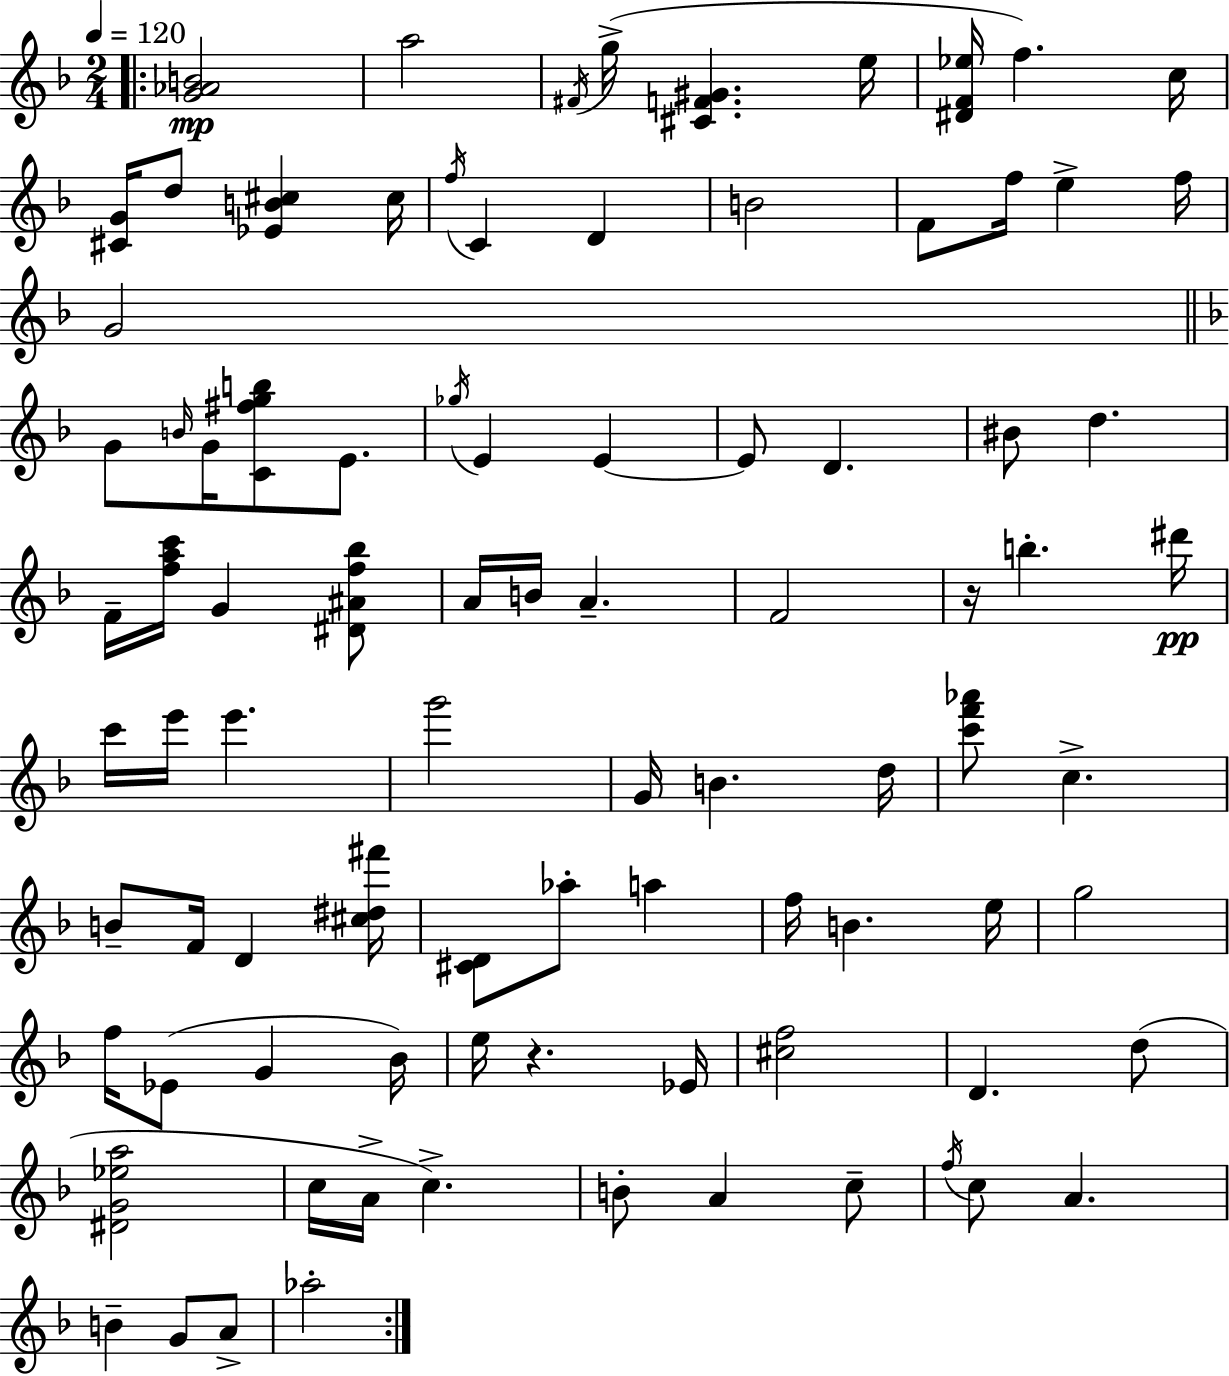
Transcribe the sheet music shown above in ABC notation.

X:1
T:
M:2/4
L:1/8
Q:1/4=120
K:Dm
|: !mp![G_A=B]4 | a4 | {/^F/2} (!accent!g/2 [^C=F^G]3 e/2 | [^DF_e]/2 f3) c/2 |
[^CG]/2 d [_E=B^c]2 ^c/2 | {/f/2} C2 D2 | =B4 | F f/2 !accent!e2 f/2 |
G4 ||
K:F
G {=B/2} G/2 [C^fg=b] E3/2 | {/_g/2} E2 E2- | E D3 | ^B d3 |
!tenuto!F/2 [fac']/2 G2 [^D^Afb] | A/2 =B/2 !tenuto!A3 | F4 | z/2 .=b3 !pp!^d'/2 |
c'/2 e'/2 e'3 | g'4 | G/2 =B3 d/2 | [c'f'_a'] !accent!c3 |
!tenuto!=B F/2 D2 [^c^d^f']/2 | [^CD] ._a =a2 | f/2 =B3 e/2 | g4 |
f/2 (_E G2 B/2) | e/2 z3 _E/2 | [^cf]4 | D3 (d |
[^DG_ea]4 | c/2 !accent!A/2 !accent!c3) | .=B A2 !tenuto!c | {/f/2} c A3 |
!tenuto!=B2 G !accent!A | ._a4 :|